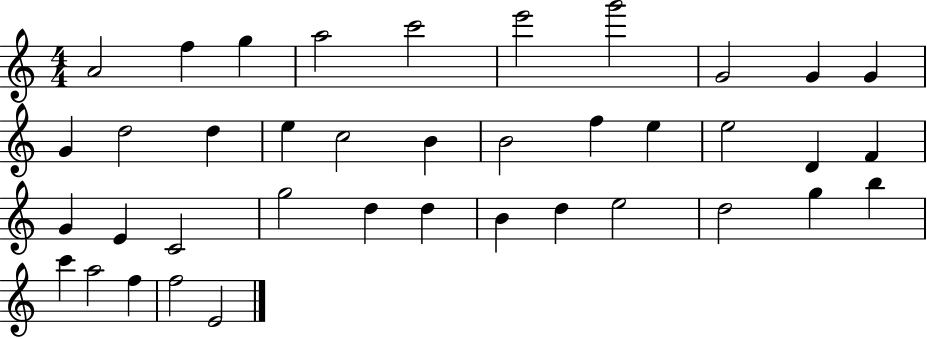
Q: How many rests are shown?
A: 0